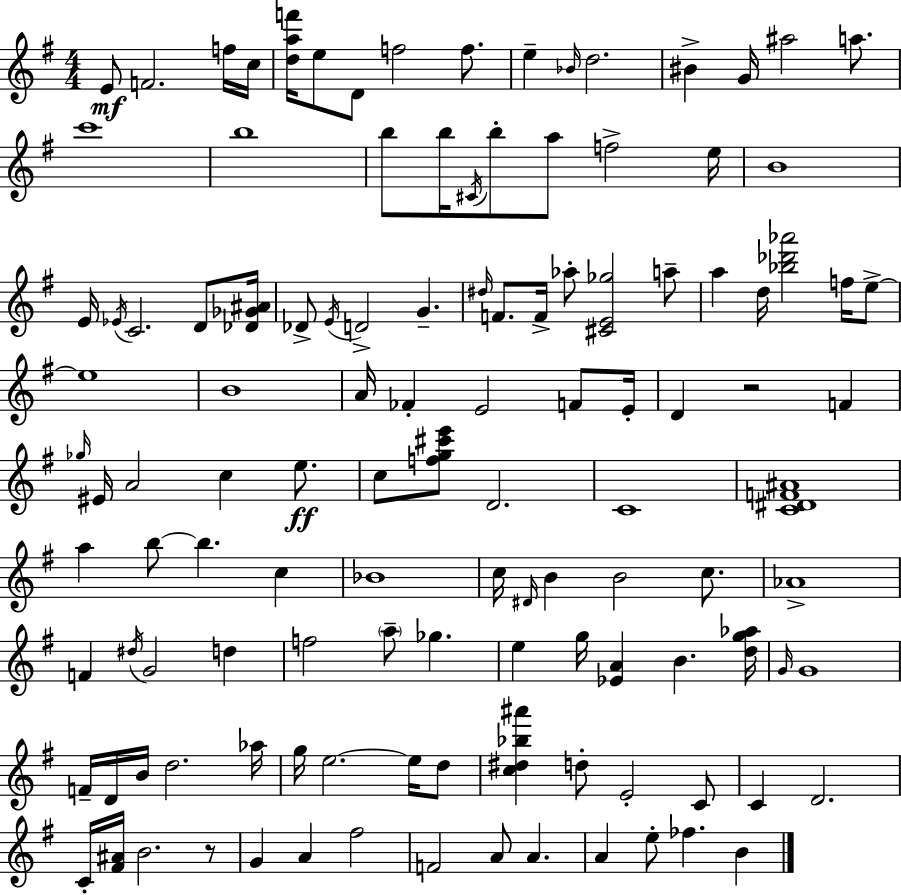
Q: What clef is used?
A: treble